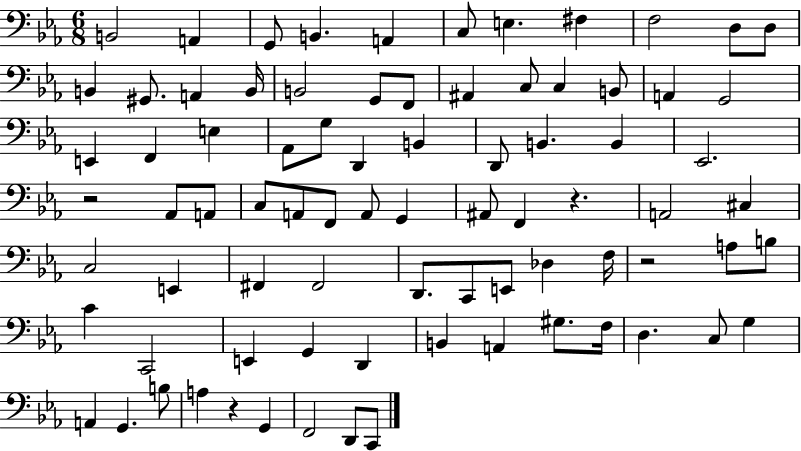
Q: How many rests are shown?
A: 4